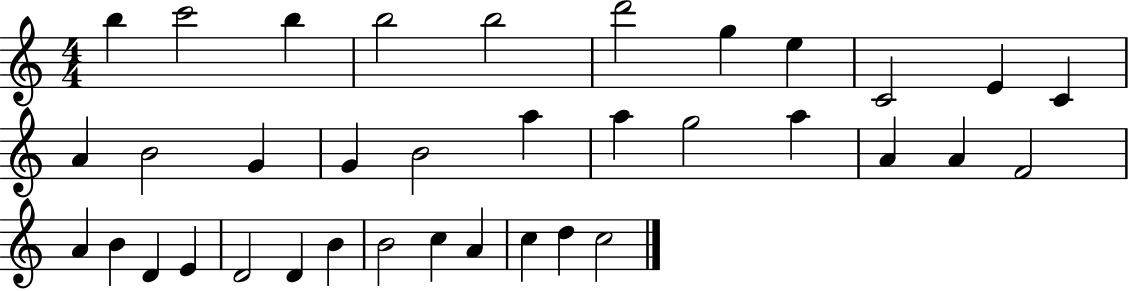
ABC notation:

X:1
T:
M:4/4
L:1/8
K:C
b2 c'4 b2 | b4 b4 | d'4 g2 e2 | C4 E2 C2 |
A2 B4 G2 | G2 B4 a2 | a2 g4 a2 | A2 A2 F4 |
A2 B2 D2 E2 | D4 D2 B2 | B4 c2 A2 | c2 d2 c4 |]